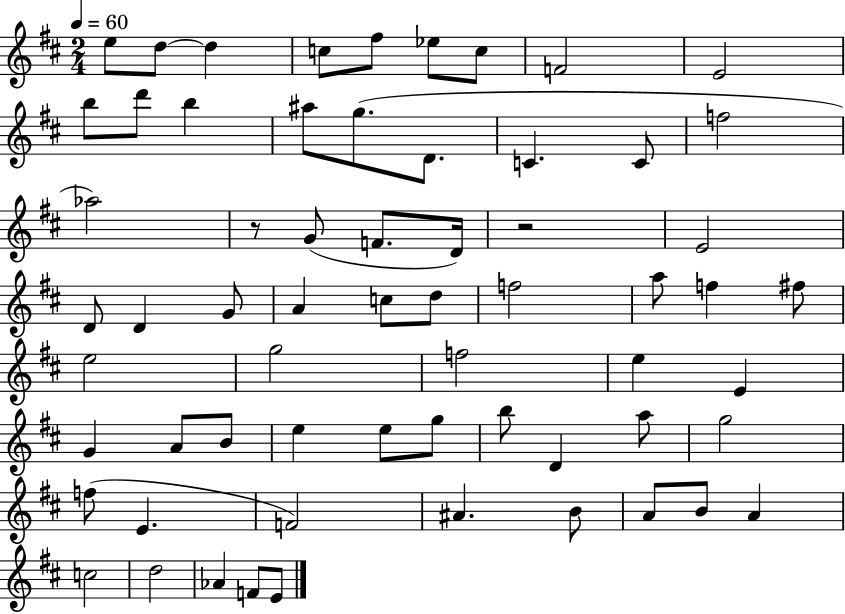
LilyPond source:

{
  \clef treble
  \numericTimeSignature
  \time 2/4
  \key d \major
  \tempo 4 = 60
  e''8 d''8~ d''4 | c''8 fis''8 ees''8 c''8 | f'2 | e'2 | \break b''8 d'''8 b''4 | ais''8 g''8.( d'8. | c'4. c'8 | f''2 | \break aes''2) | r8 g'8( f'8. d'16) | r2 | e'2 | \break d'8 d'4 g'8 | a'4 c''8 d''8 | f''2 | a''8 f''4 fis''8 | \break e''2 | g''2 | f''2 | e''4 e'4 | \break g'4 a'8 b'8 | e''4 e''8 g''8 | b''8 d'4 a''8 | g''2 | \break f''8( e'4. | f'2) | ais'4. b'8 | a'8 b'8 a'4 | \break c''2 | d''2 | aes'4 f'8 e'8 | \bar "|."
}